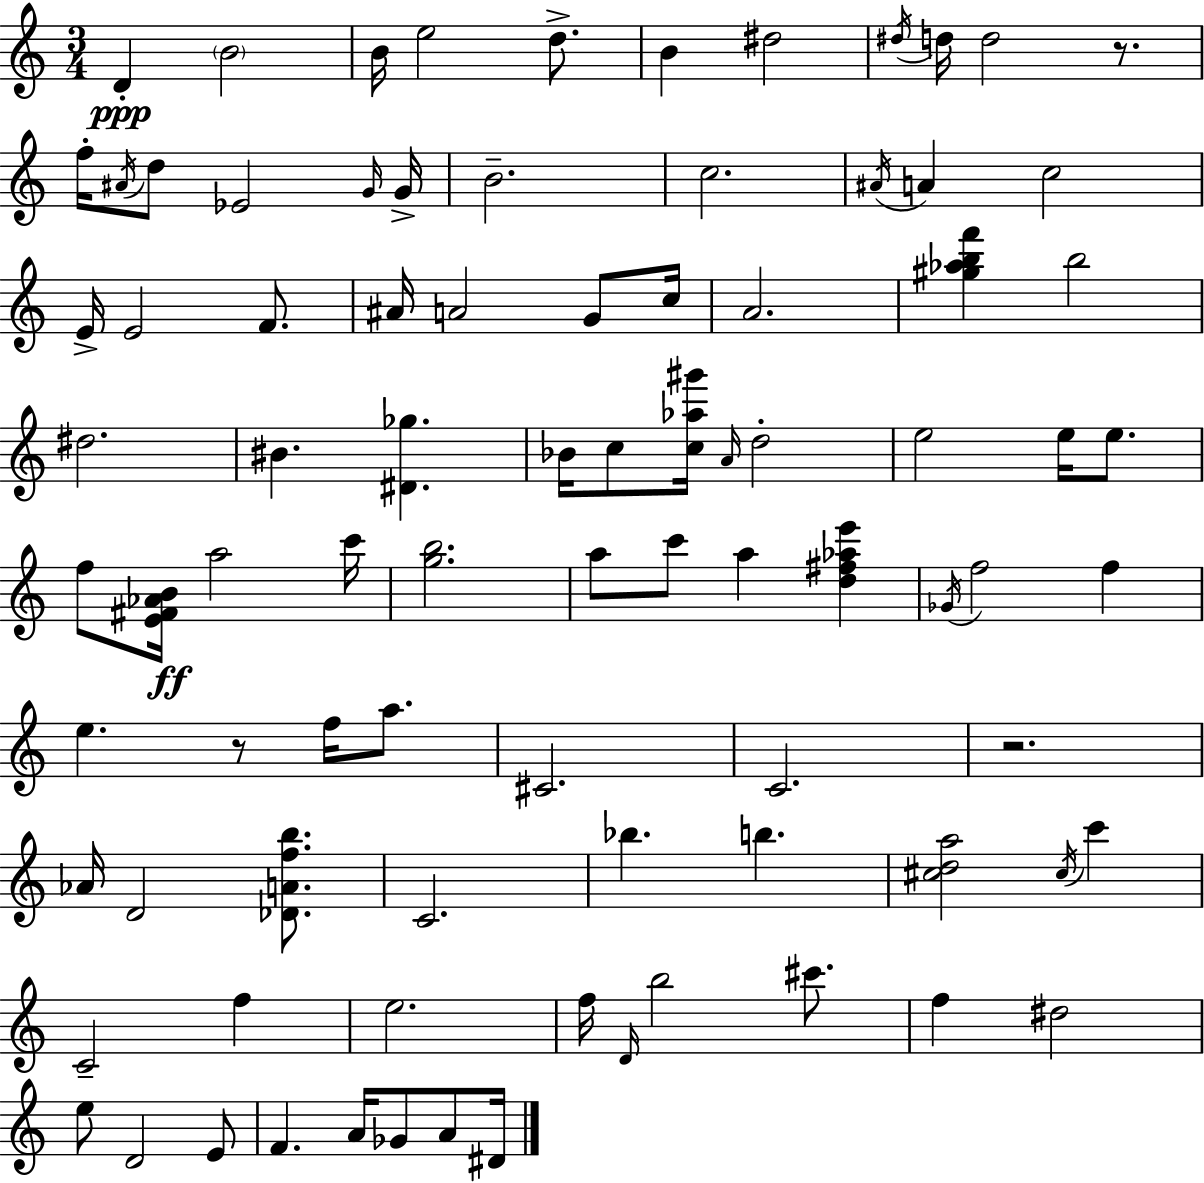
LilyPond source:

{
  \clef treble
  \numericTimeSignature
  \time 3/4
  \key a \minor
  d'4-.\ppp \parenthesize b'2 | b'16 e''2 d''8.-> | b'4 dis''2 | \acciaccatura { dis''16 } d''16 d''2 r8. | \break f''16-. \acciaccatura { ais'16 } d''8 ees'2 \grace { g'16 } g'16-> | b'2.-- | c''2. | \acciaccatura { ais'16 } a'4 c''2 | \break e'16-> e'2 f'8. | ais'16 a'2 g'8 c''16 | a'2. | <gis'' aes'' b'' f'''>4 b''2 | \break dis''2. | bis'4. <dis' ges''>4. | bes'16 c''8 <c'' aes'' gis'''>16 \grace { a'16 } d''2-. | e''2 e''16 e''8. | \break f''8 <e' fis' aes' b'>16\ff a''2 c'''16 | <g'' b''>2. | a''8 c'''8 a''4 <d'' fis'' aes'' e'''>4 | \acciaccatura { ges'16 } f''2 f''4 | \break e''4. r8 f''16 a''8. | cis'2. | c'2. | r2. | \break aes'16 d'2 <des' a' f'' b''>8. | c'2. | bes''4. b''4. | <cis'' d'' a''>2 \acciaccatura { cis''16 } c'''4 | \break c'2-- f''4 | e''2. | f''16 \grace { d'16 } b''2 cis'''8. | f''4 dis''2 | \break e''8 d'2 e'8 | f'4. a'16 ges'8 a'8 dis'16 | \bar "|."
}